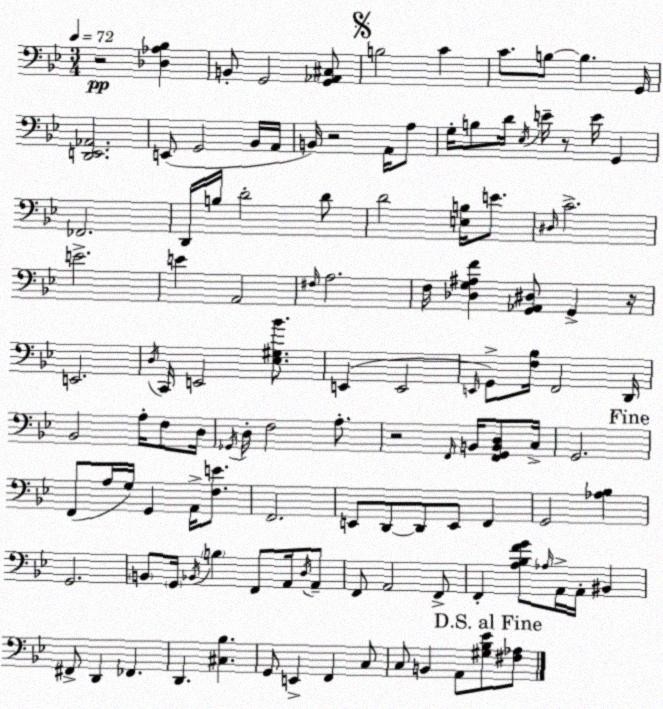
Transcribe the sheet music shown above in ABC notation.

X:1
T:
M:3/4
L:1/8
Q:1/4=72
K:Bb clef=bass
!pp!z4 [_D,_A,B,]2 | .=B,, G,,4 [G,,_A,,^C,] !segno!| =B,4 C2 | C3/2 =B,- =B,3 G,,/2 |
[D,,=E,,_A,,]6 | (=E,, G,,4 B,,/2 A,,/2 | =B,,/2) z4 A,,/2 A, | .G,/2 =B, D/2 {/E,/2} !tenuto!=E/2 z =E/2 G,,2 |
_F,,6 | D,,/2 =B,/2 .D4 D | D4 [=E,=B,]/2 =E3/2 | {^D,/2} !accent!C6 |
!accent!=E6 | =E2 A,,4 | {^F,/2} A,6 | F,/2 [_D,G,^A,F]2 [G,,_A,,^D,] !accent!G,,2 z/2 |
=E,,6 | {/D,/2} C,,/2 =E,,4 [_E,^G,B]3/2 | (=E,,2 =E,,4 | {=E,,/2} !accent!G,,) [F,B,]/2 F,,4 D,,/2 |
B,,4 .A,/2 F, D,/2 | {/_G,,/2} .D,/2 F,4 .A,3/2 | z4 {F,,/2} =B,,/2 [F,,G,,=B,,D,] !accent!C,/2 | G,,6 "^Fine"|
(F,, A,/2 G,/2) G,,2 !accent!A,,/2 [F,=E]3/2 | F,,6 | =E,, D,,- D,, =E,, F,,2 | G,,4 [_A,B,]2 |
G,,6 | =B,, G,,/2 {/_B,,/2} =B,2 F,, A,,/2 {/D,/2} !tenuto!A,, | F,, A,,4 !accent!F,, | .F,,2 [A,B,FG] {_A,/2} !accent!=A,,/2 .=A,,/2 ^B,,2 |
!accent!^F,, D,,2 _F,,3 | D,,3 [^C,B,]3 | G,, !accent!=E,,2 F,,2 C, | C, =B,,2 A,, [^G,_B,E] [^F,_A,] "^D.S. al Fine"|]